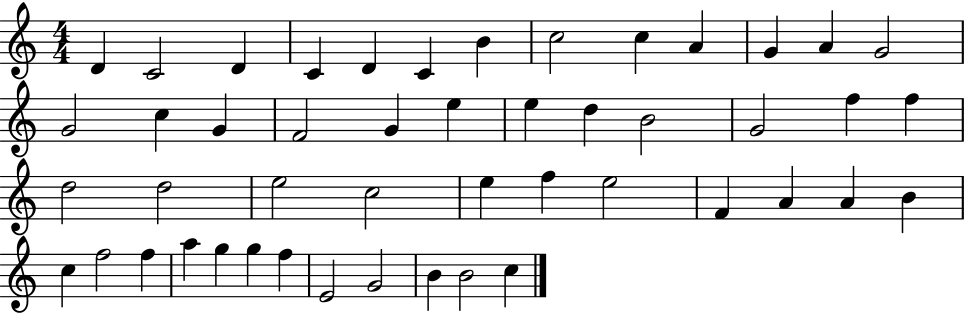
{
  \clef treble
  \numericTimeSignature
  \time 4/4
  \key c \major
  d'4 c'2 d'4 | c'4 d'4 c'4 b'4 | c''2 c''4 a'4 | g'4 a'4 g'2 | \break g'2 c''4 g'4 | f'2 g'4 e''4 | e''4 d''4 b'2 | g'2 f''4 f''4 | \break d''2 d''2 | e''2 c''2 | e''4 f''4 e''2 | f'4 a'4 a'4 b'4 | \break c''4 f''2 f''4 | a''4 g''4 g''4 f''4 | e'2 g'2 | b'4 b'2 c''4 | \break \bar "|."
}